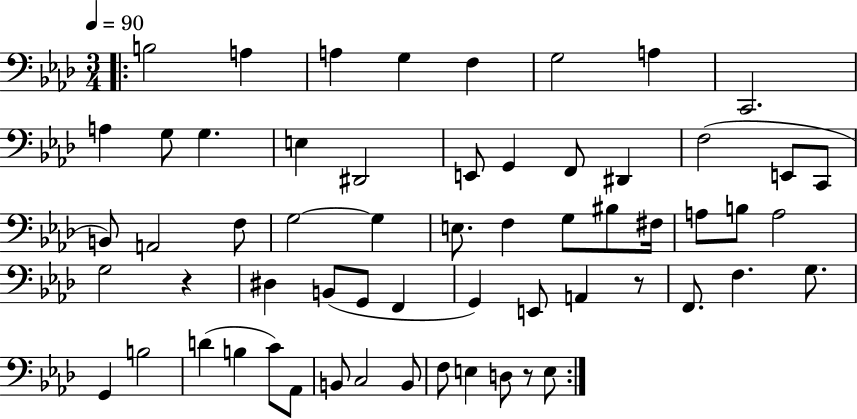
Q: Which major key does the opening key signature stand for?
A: Ab major